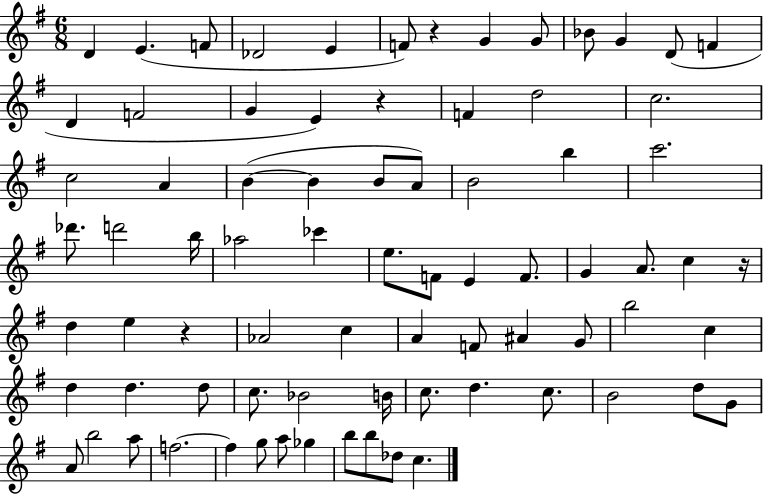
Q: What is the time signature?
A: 6/8